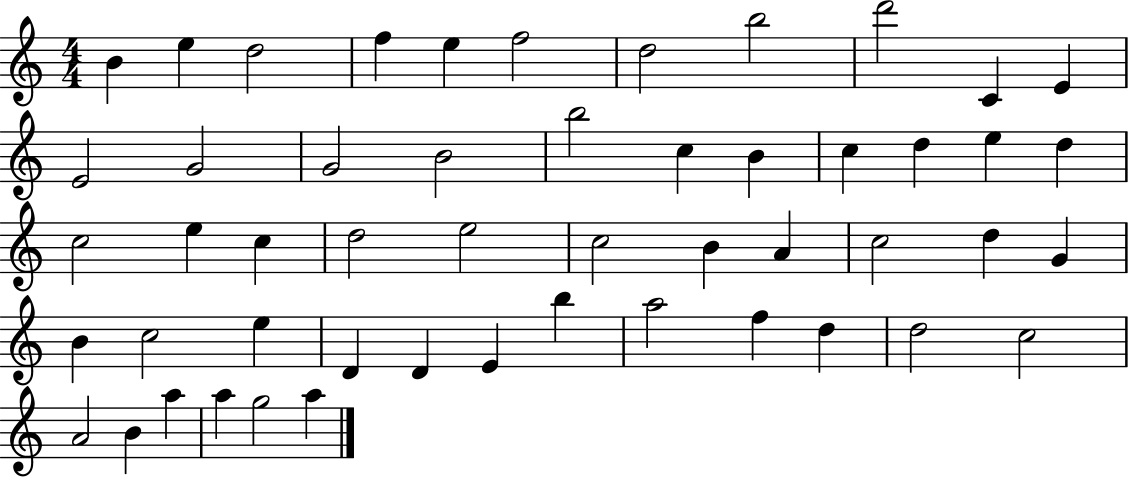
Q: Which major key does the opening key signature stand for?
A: C major